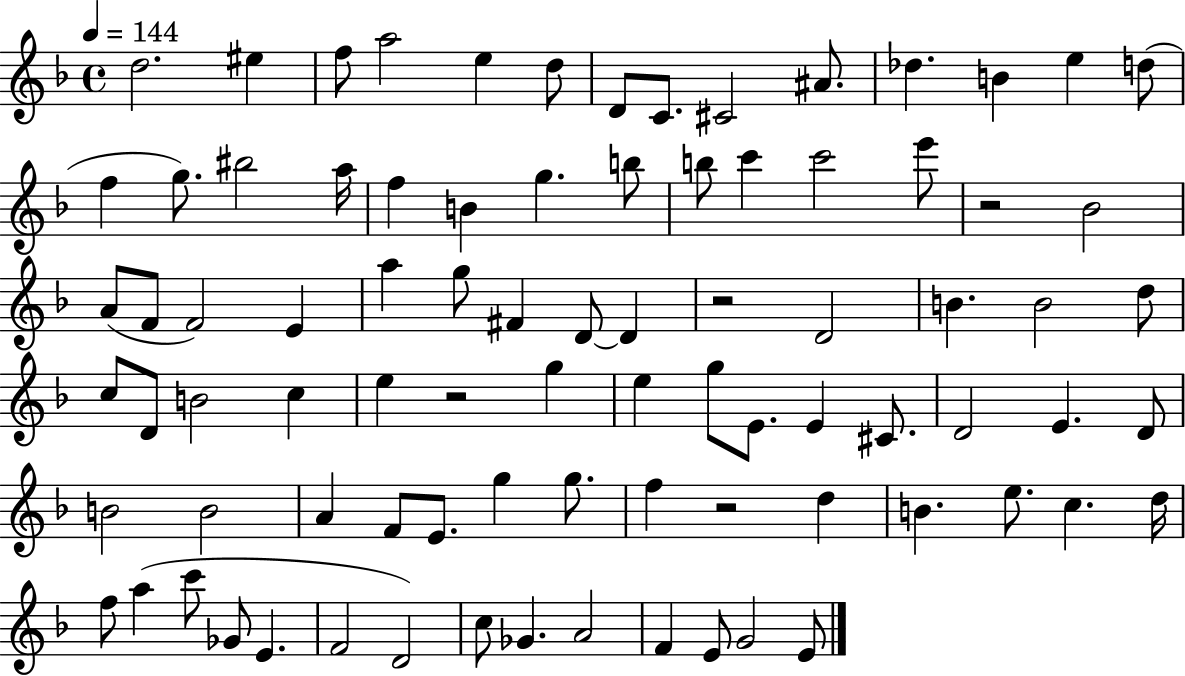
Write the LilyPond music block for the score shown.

{
  \clef treble
  \time 4/4
  \defaultTimeSignature
  \key f \major
  \tempo 4 = 144
  d''2. eis''4 | f''8 a''2 e''4 d''8 | d'8 c'8. cis'2 ais'8. | des''4. b'4 e''4 d''8( | \break f''4 g''8.) bis''2 a''16 | f''4 b'4 g''4. b''8 | b''8 c'''4 c'''2 e'''8 | r2 bes'2 | \break a'8( f'8 f'2) e'4 | a''4 g''8 fis'4 d'8~ d'4 | r2 d'2 | b'4. b'2 d''8 | \break c''8 d'8 b'2 c''4 | e''4 r2 g''4 | e''4 g''8 e'8. e'4 cis'8. | d'2 e'4. d'8 | \break b'2 b'2 | a'4 f'8 e'8. g''4 g''8. | f''4 r2 d''4 | b'4. e''8. c''4. d''16 | \break f''8 a''4( c'''8 ges'8 e'4. | f'2 d'2) | c''8 ges'4. a'2 | f'4 e'8 g'2 e'8 | \break \bar "|."
}